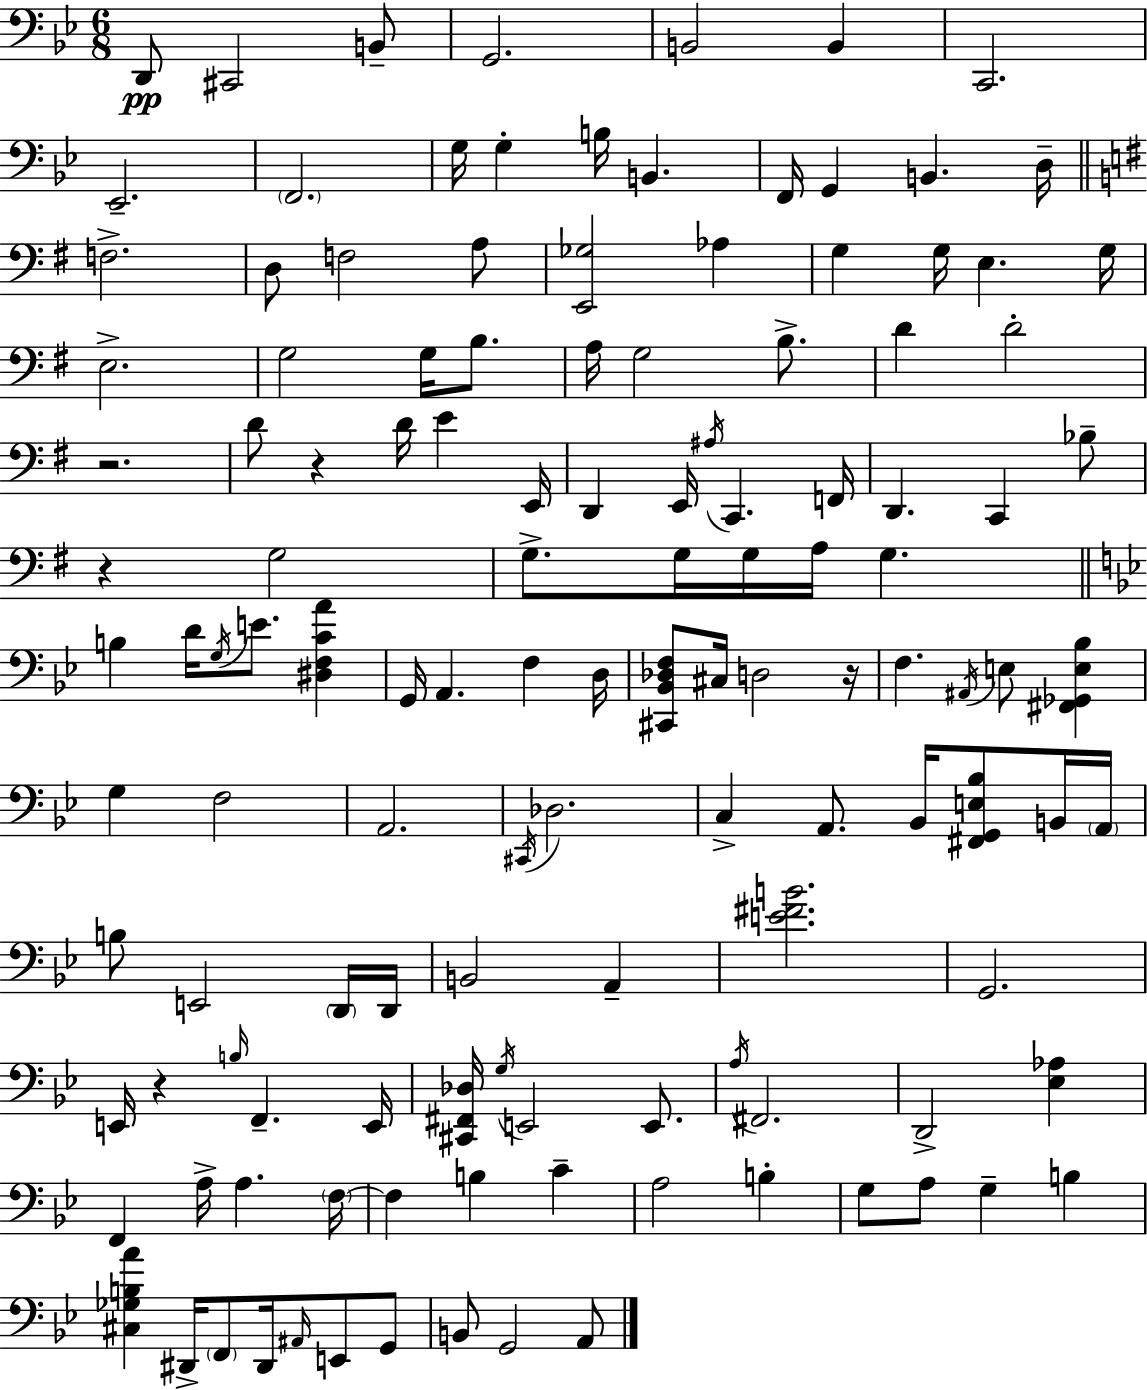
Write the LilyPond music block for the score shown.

{
  \clef bass
  \numericTimeSignature
  \time 6/8
  \key g \minor
  d,8\pp cis,2 b,8-- | g,2. | b,2 b,4 | c,2. | \break ees,2.-- | \parenthesize f,2. | g16 g4-. b16 b,4. | f,16 g,4 b,4. d16-- | \break \bar "||" \break \key g \major f2.-> | d8 f2 a8 | <e, ges>2 aes4 | g4 g16 e4. g16 | \break e2.-> | g2 g16 b8. | a16 g2 b8.-> | d'4 d'2-. | \break r2. | d'8 r4 d'16 e'4 e,16 | d,4 e,16 \acciaccatura { ais16 } c,4. f,16 | d,4. c,4 bes8-- | \break r4 g2 | g8.-> g16 g16 a16 g4. | \bar "||" \break \key bes \major b4 d'16 \acciaccatura { g16 } e'8. <dis f c' a'>4 | g,16 a,4. f4 d16 | <cis, bes, des f>8 cis16 d2 r16 | f4. \acciaccatura { ais,16 } e8 <fis, ges, e bes>4 | \break g4 f2 | a,2. | \acciaccatura { cis,16 } des2. | c4-> a,8. bes,16 <fis, g, e bes>8 b,16 \parenthesize a,16 | \break b8 e,2 \parenthesize d,16 d,16 | b,2 a,4-- | <e' fis' b'>2. | g,2. | \break e,16 r4 \grace { b16 } f,4.-- e,16 | <cis, fis, des>16 \acciaccatura { g16 } e,2 e,8. | \acciaccatura { a16 } fis,2. | d,2-> <ees aes>4 | \break f,4 a16-> a4. \parenthesize f16~ | f4 b4 c'4-- | a2 b4-. | g8 a8 g4-- b4 | \break <cis ges b a'>4 dis,16-> \parenthesize f,8 dis,16 \grace { ais,16 } e,8 g,8 | b,8 g,2 a,8 | \bar "|."
}